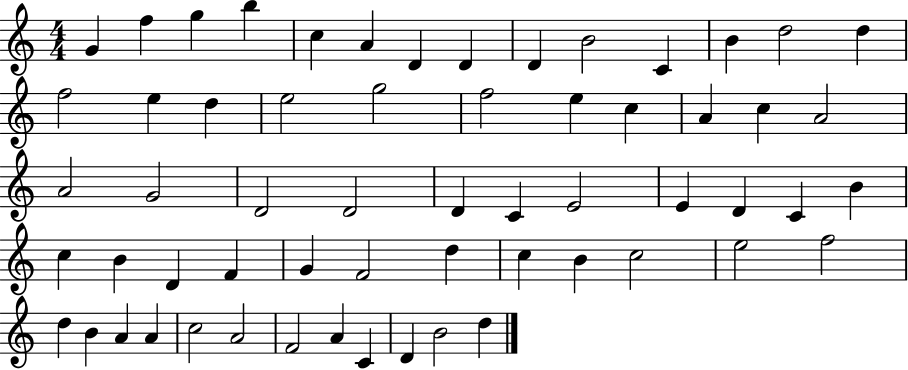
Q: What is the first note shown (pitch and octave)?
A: G4